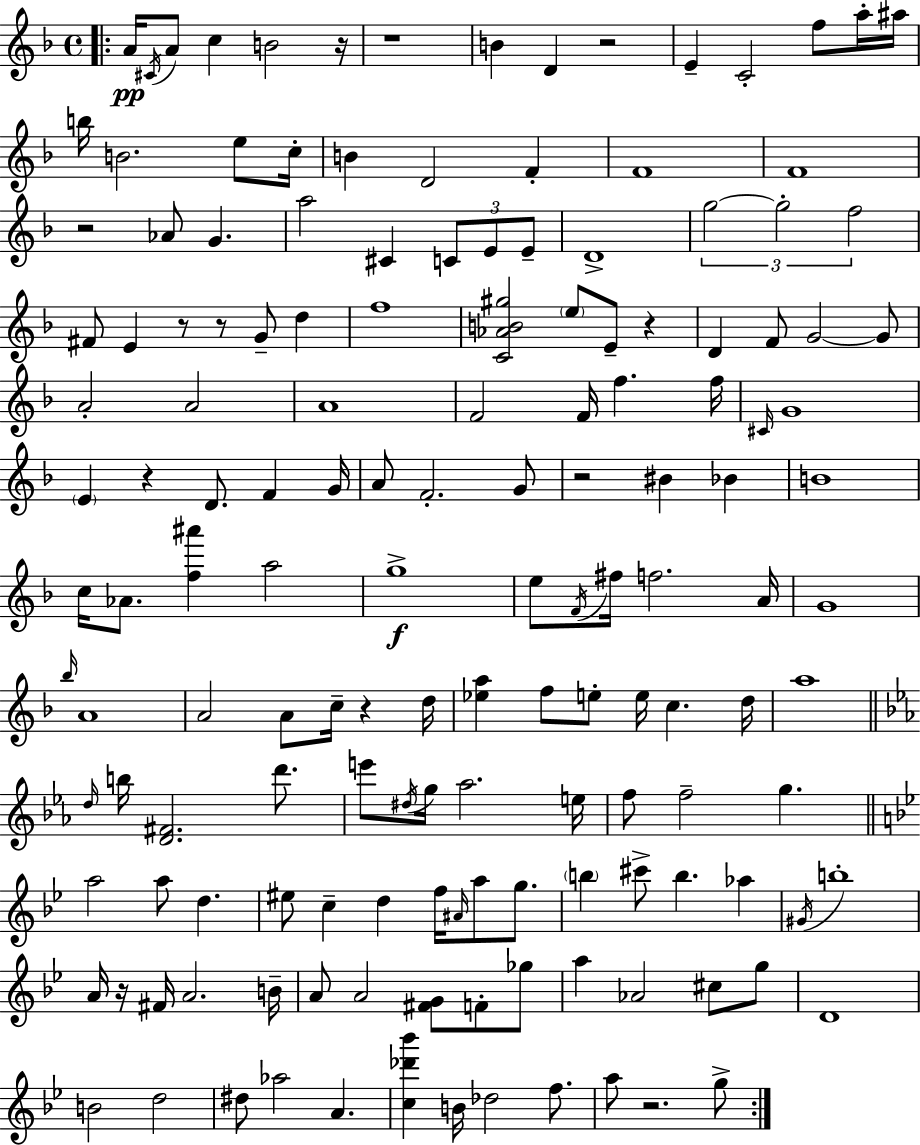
A4/s {C#4/s} A4/e C5/q B4/h R/s R/w B4/q D4/q R/h E4/q C4/h F5/e A5/s A#5/s B5/s B4/h. E5/e C5/s B4/q D4/h F4/q F4/w F4/w R/h Ab4/e G4/q. A5/h C#4/q 3(C4/e E4/e E4/e) D4/w 3(G5/h G5/h F5/h) F#4/e E4/q R/e R/e G4/e D5/q F5/w [C4,Ab4,B4,G#5]/h E5/e E4/e R/q D4/q F4/e G4/h G4/e A4/h A4/h A4/w F4/h F4/s F5/q. F5/s {C#4/s} G4/w E4/q R/q D4/e. F4/q G4/s A4/e F4/h. G4/e R/h B#4/q Bb4/q B4/w C5/s Ab4/e. [F5,A#6]/q A5/h G5/w E5/e {F4/s} F#5/s F5/h. A4/s G4/w {Bb5/s} A4/w A4/h A4/e C5/s R/q D5/s [Eb5,A5]/q F5/e E5/e E5/s C5/q. D5/s A5/w {D5/s} B5/s [D4,F#4]/h. D6/e. E6/e {D#5/s} G5/s Ab5/h. E5/s F5/e F5/h G5/q. A5/h A5/e D5/q. E#5/e C5/q D5/q F5/s {A#4/s} A5/e G5/e. B5/q C#6/e B5/q. Ab5/q {G#4/s} B5/w A4/s R/s F#4/s A4/h. B4/s A4/e A4/h [F#4,G4]/e F4/e Gb5/e A5/q Ab4/h C#5/e G5/e D4/w B4/h D5/h D#5/e Ab5/h A4/q. [C5,Db6,Bb6]/q B4/s Db5/h F5/e. A5/e R/h. G5/e